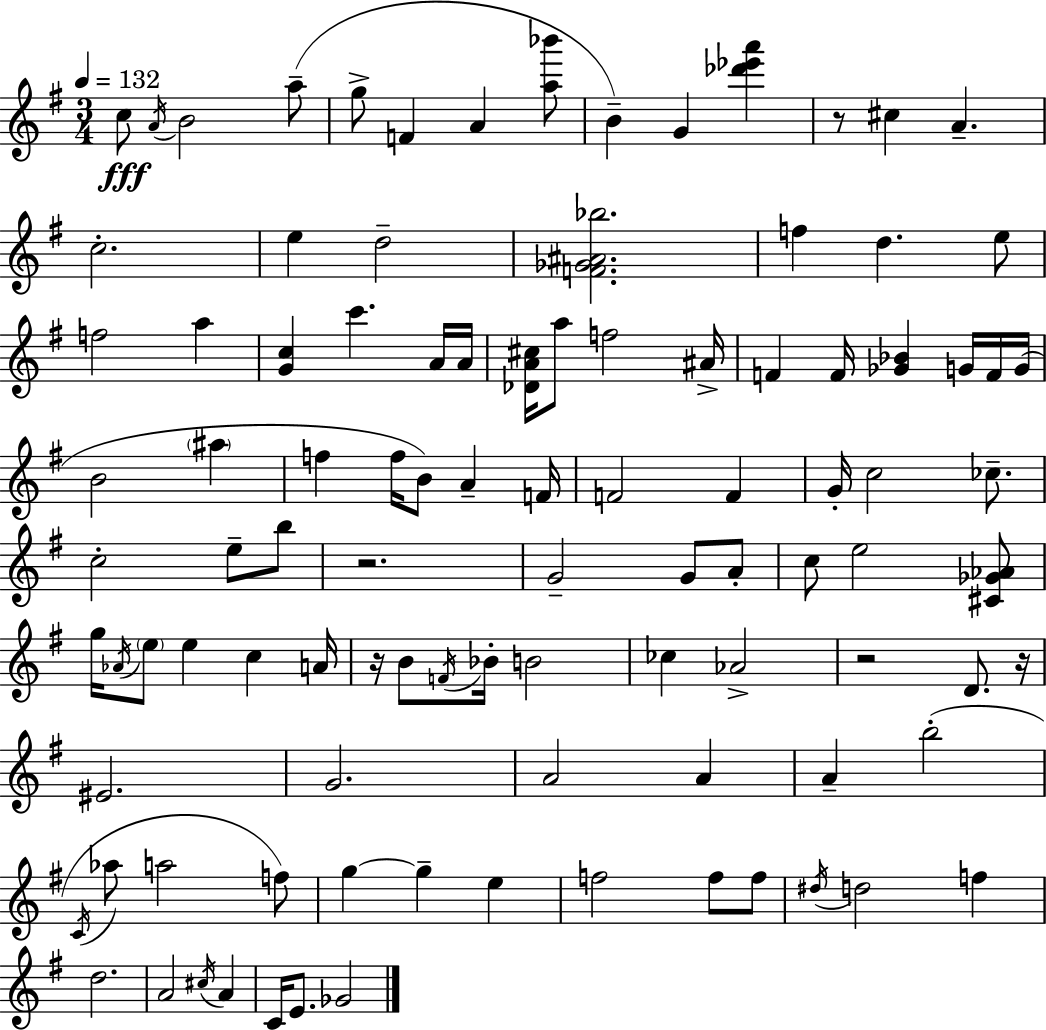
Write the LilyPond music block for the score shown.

{
  \clef treble
  \numericTimeSignature
  \time 3/4
  \key e \minor
  \tempo 4 = 132
  c''8\fff \acciaccatura { a'16 } b'2 a''8--( | g''8-> f'4 a'4 <a'' bes'''>8 | b'4--) g'4 <des''' ees''' a'''>4 | r8 cis''4 a'4.-- | \break c''2.-. | e''4 d''2-- | <f' ges' ais' bes''>2. | f''4 d''4. e''8 | \break f''2 a''4 | <g' c''>4 c'''4. a'16 a'16 | <des' a' cis''>16 a''8 f''2 ais'16-> | f'4 f'16 <ges' bes'>4 g'16 f'16 g'16( | \break b'2 \parenthesize ais''4 | f''4 f''16 b'8) a'4-- f'16 | f'2 f'4 | g'16-. c''2 ces''8.-- | \break c''2-. e''8-- b''8 | r2. | g'2-- g'8 a'8-. | c''8 e''2 <cis' ges' aes'>8 | \break g''16 \acciaccatura { aes'16 } \parenthesize e''8 e''4 c''4 a'16 | r16 b'8 \acciaccatura { f'16 } bes'16-. b'2 | ces''4 aes'2-> | r2 d'8. r16 | \break eis'2. | g'2. | a'2 a'4 | a'4-- b''2-.( | \break \acciaccatura { c'16 } aes''8 a''2 f''8) | g''4~ g''4-- e''4 | f''2 f''8 f''8 | \acciaccatura { dis''16 } d''2 f''4 | \break d''2. | a'2 \acciaccatura { cis''16 } a'4 | c'16 e'8. ges'2 | \bar "|."
}